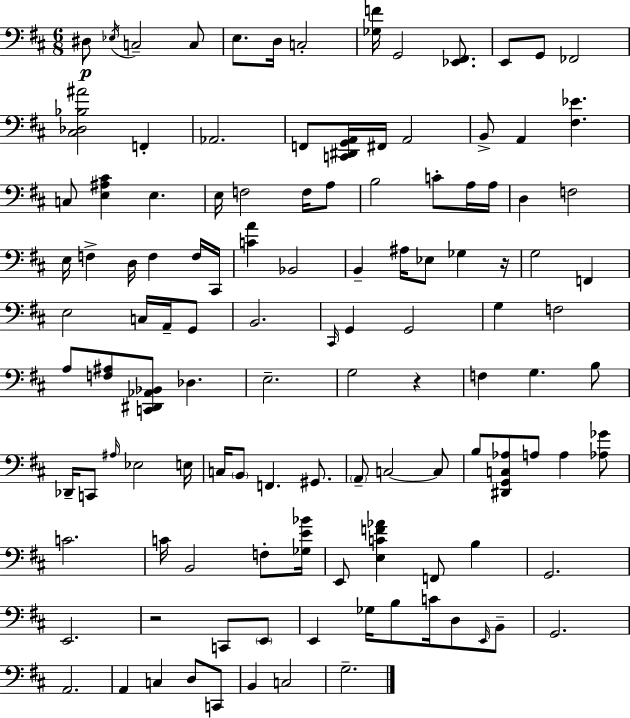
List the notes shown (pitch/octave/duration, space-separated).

D#3/e {Eb3/s} C3/h C3/e E3/e. D3/s C3/h [Gb3,F4]/s G2/h [Eb2,F#2]/e. E2/e G2/e Fb2/h [C#3,Db3,Bb3,A#4]/h F2/q Ab2/h. F2/e [C2,D#2,G2,A2]/s F#2/s A2/h B2/e A2/q [F#3,Eb4]/q. C3/e [E3,A#3,C#4]/q E3/q. E3/s F3/h F3/s A3/e B3/h C4/e A3/s A3/s D3/q F3/h E3/s F3/q D3/s F3/q F3/s C#2/s [C4,A4]/q Bb2/h B2/q A#3/s Eb3/e Gb3/q R/s G3/h F2/q E3/h C3/s A2/s G2/e B2/h. {C#2/s} G2/q G2/h G3/q F3/h A3/e [F3,A#3]/e [C2,D#2,Ab2,Bb2]/e Db3/q. E3/h. G3/h R/q F3/q G3/q. B3/e Db2/s C2/e {A#3/s} Eb3/h E3/s C3/s B2/e F2/q. G#2/e. A2/e C3/h C3/e B3/e [D#2,G2,C3,Ab3]/e A3/e A3/q [Ab3,Gb4]/e C4/h. C4/s B2/h F3/e [Gb3,E4,Bb4]/s E2/e [E3,C4,F4,Ab4]/q F2/e B3/q G2/h. E2/h. R/h C2/e E2/e E2/q Gb3/s B3/e C4/s D3/e {E2/s} B2/e G2/h. A2/h. A2/q C3/q D3/e C2/e B2/q C3/h G3/h.